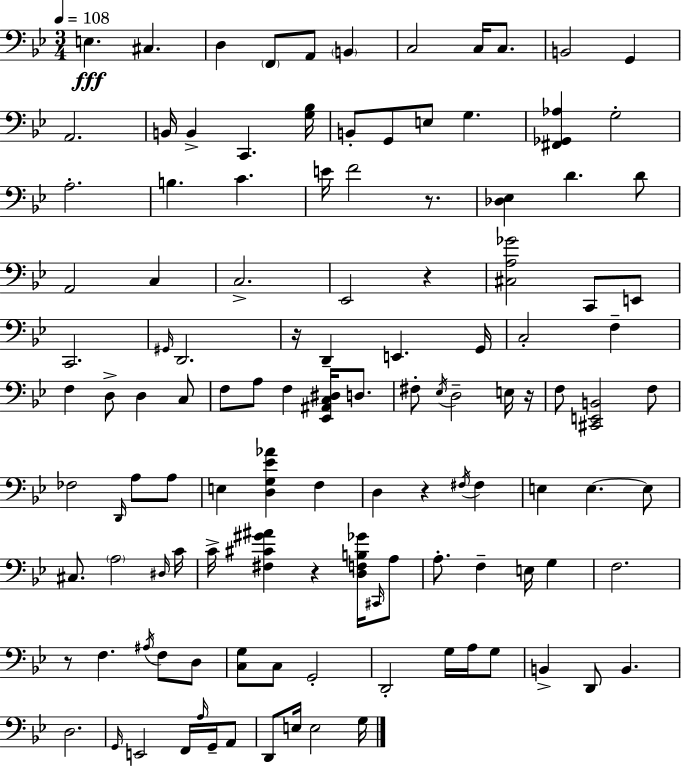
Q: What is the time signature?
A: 3/4